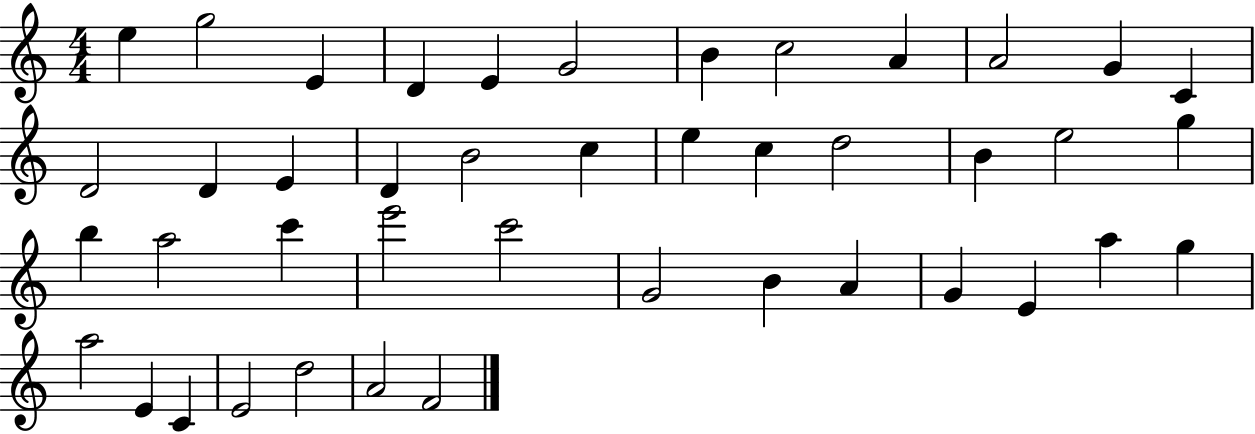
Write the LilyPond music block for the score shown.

{
  \clef treble
  \numericTimeSignature
  \time 4/4
  \key c \major
  e''4 g''2 e'4 | d'4 e'4 g'2 | b'4 c''2 a'4 | a'2 g'4 c'4 | \break d'2 d'4 e'4 | d'4 b'2 c''4 | e''4 c''4 d''2 | b'4 e''2 g''4 | \break b''4 a''2 c'''4 | e'''2 c'''2 | g'2 b'4 a'4 | g'4 e'4 a''4 g''4 | \break a''2 e'4 c'4 | e'2 d''2 | a'2 f'2 | \bar "|."
}